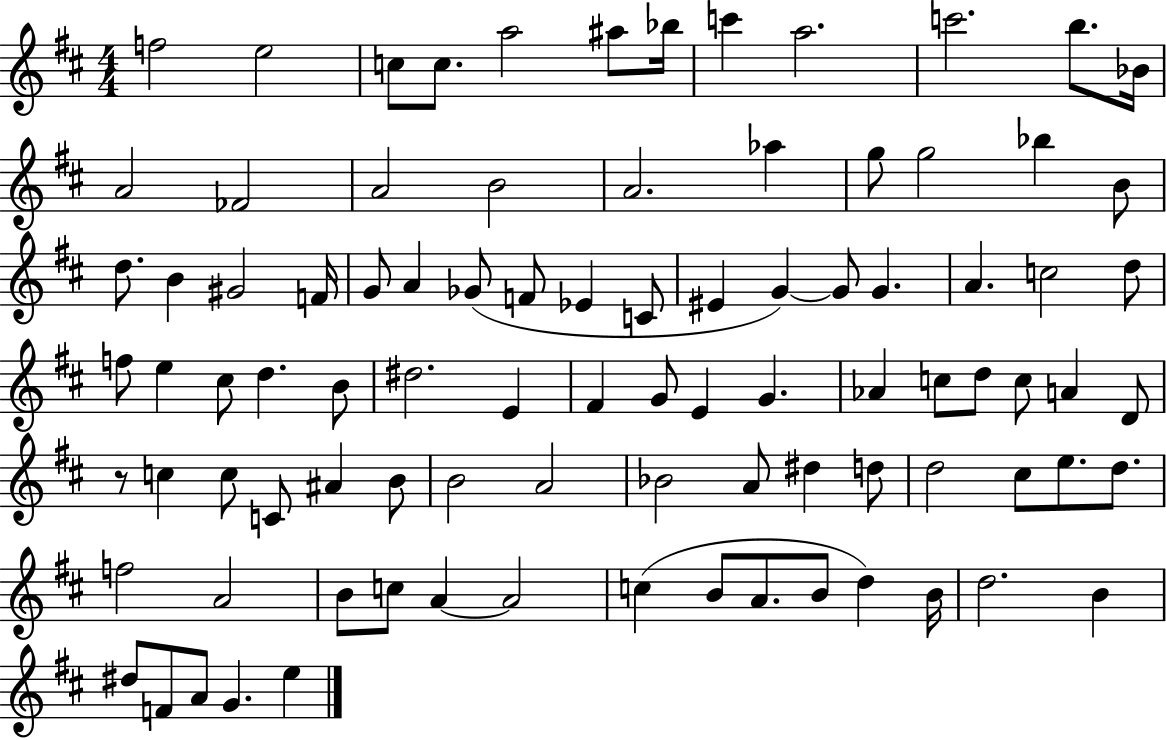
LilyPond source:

{
  \clef treble
  \numericTimeSignature
  \time 4/4
  \key d \major
  f''2 e''2 | c''8 c''8. a''2 ais''8 bes''16 | c'''4 a''2. | c'''2. b''8. bes'16 | \break a'2 fes'2 | a'2 b'2 | a'2. aes''4 | g''8 g''2 bes''4 b'8 | \break d''8. b'4 gis'2 f'16 | g'8 a'4 ges'8( f'8 ees'4 c'8 | eis'4 g'4~) g'8 g'4. | a'4. c''2 d''8 | \break f''8 e''4 cis''8 d''4. b'8 | dis''2. e'4 | fis'4 g'8 e'4 g'4. | aes'4 c''8 d''8 c''8 a'4 d'8 | \break r8 c''4 c''8 c'8 ais'4 b'8 | b'2 a'2 | bes'2 a'8 dis''4 d''8 | d''2 cis''8 e''8. d''8. | \break f''2 a'2 | b'8 c''8 a'4~ a'2 | c''4( b'8 a'8. b'8 d''4) b'16 | d''2. b'4 | \break dis''8 f'8 a'8 g'4. e''4 | \bar "|."
}